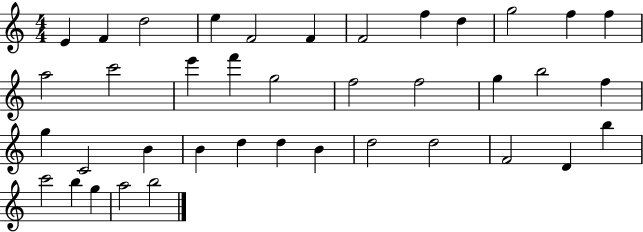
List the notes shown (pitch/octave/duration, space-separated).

E4/q F4/q D5/h E5/q F4/h F4/q F4/h F5/q D5/q G5/h F5/q F5/q A5/h C6/h E6/q F6/q G5/h F5/h F5/h G5/q B5/h F5/q G5/q C4/h B4/q B4/q D5/q D5/q B4/q D5/h D5/h F4/h D4/q B5/q C6/h B5/q G5/q A5/h B5/h